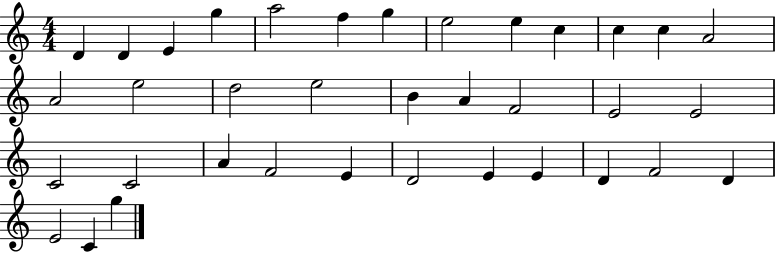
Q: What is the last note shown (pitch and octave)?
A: G5